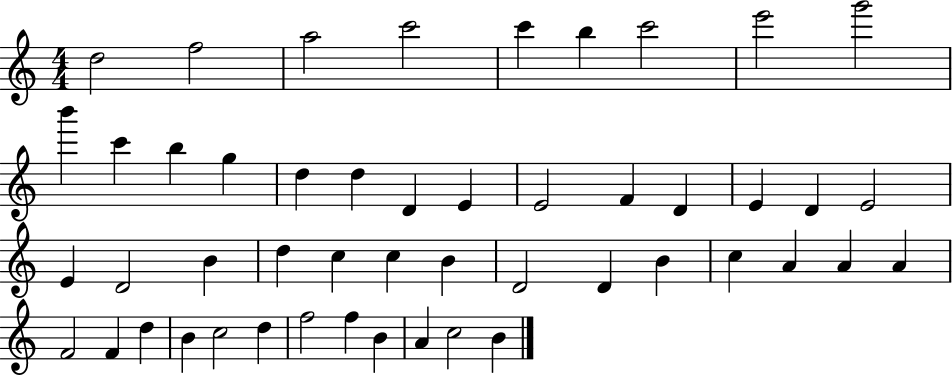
D5/h F5/h A5/h C6/h C6/q B5/q C6/h E6/h G6/h B6/q C6/q B5/q G5/q D5/q D5/q D4/q E4/q E4/h F4/q D4/q E4/q D4/q E4/h E4/q D4/h B4/q D5/q C5/q C5/q B4/q D4/h D4/q B4/q C5/q A4/q A4/q A4/q F4/h F4/q D5/q B4/q C5/h D5/q F5/h F5/q B4/q A4/q C5/h B4/q